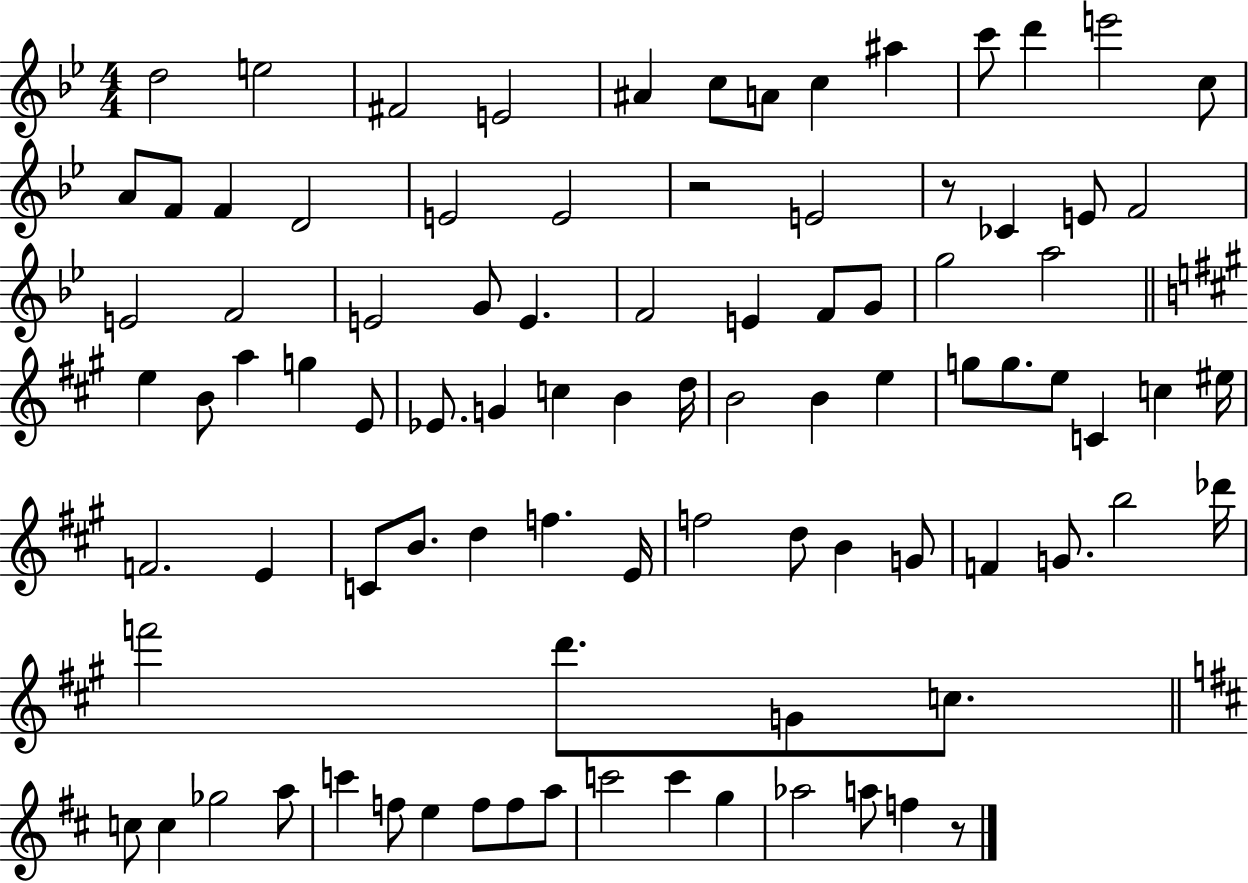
{
  \clef treble
  \numericTimeSignature
  \time 4/4
  \key bes \major
  d''2 e''2 | fis'2 e'2 | ais'4 c''8 a'8 c''4 ais''4 | c'''8 d'''4 e'''2 c''8 | \break a'8 f'8 f'4 d'2 | e'2 e'2 | r2 e'2 | r8 ces'4 e'8 f'2 | \break e'2 f'2 | e'2 g'8 e'4. | f'2 e'4 f'8 g'8 | g''2 a''2 | \break \bar "||" \break \key a \major e''4 b'8 a''4 g''4 e'8 | ees'8. g'4 c''4 b'4 d''16 | b'2 b'4 e''4 | g''8 g''8. e''8 c'4 c''4 eis''16 | \break f'2. e'4 | c'8 b'8. d''4 f''4. e'16 | f''2 d''8 b'4 g'8 | f'4 g'8. b''2 des'''16 | \break f'''2 d'''8. g'8 c''8. | \bar "||" \break \key d \major c''8 c''4 ges''2 a''8 | c'''4 f''8 e''4 f''8 f''8 a''8 | c'''2 c'''4 g''4 | aes''2 a''8 f''4 r8 | \break \bar "|."
}